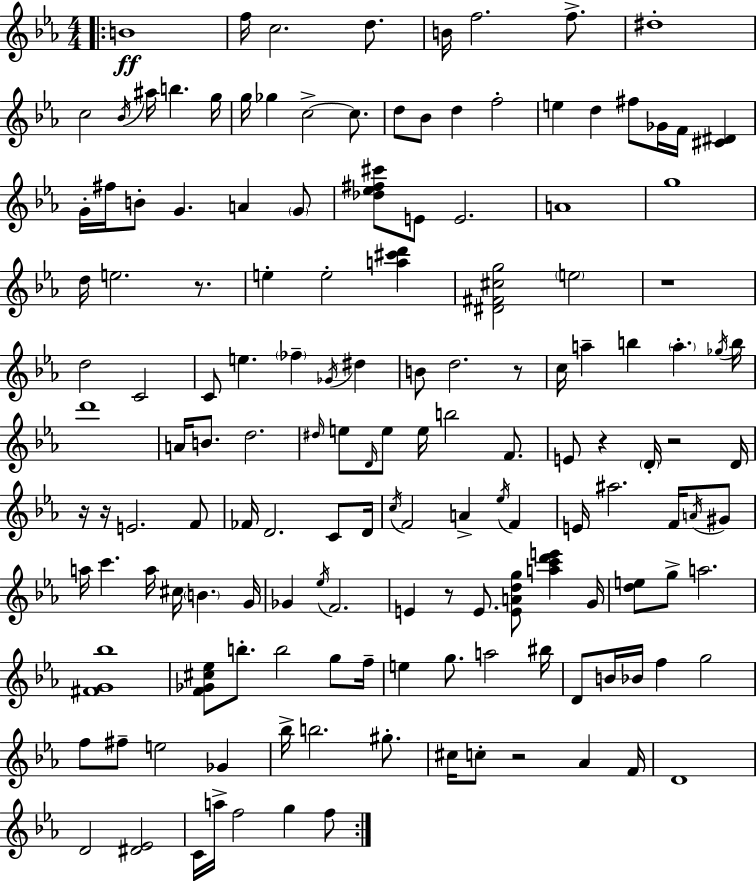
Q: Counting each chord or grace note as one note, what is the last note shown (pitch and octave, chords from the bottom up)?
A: F5